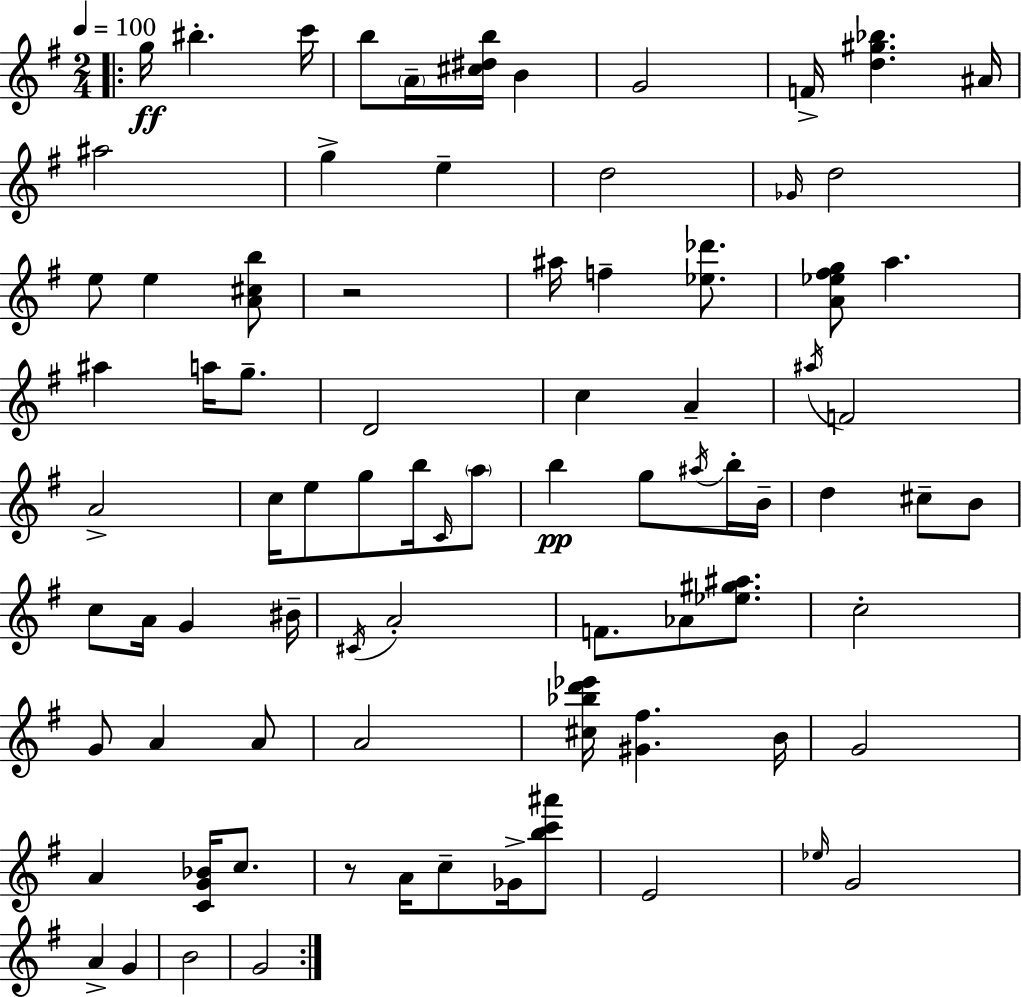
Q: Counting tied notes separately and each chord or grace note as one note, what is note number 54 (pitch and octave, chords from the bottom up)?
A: A4